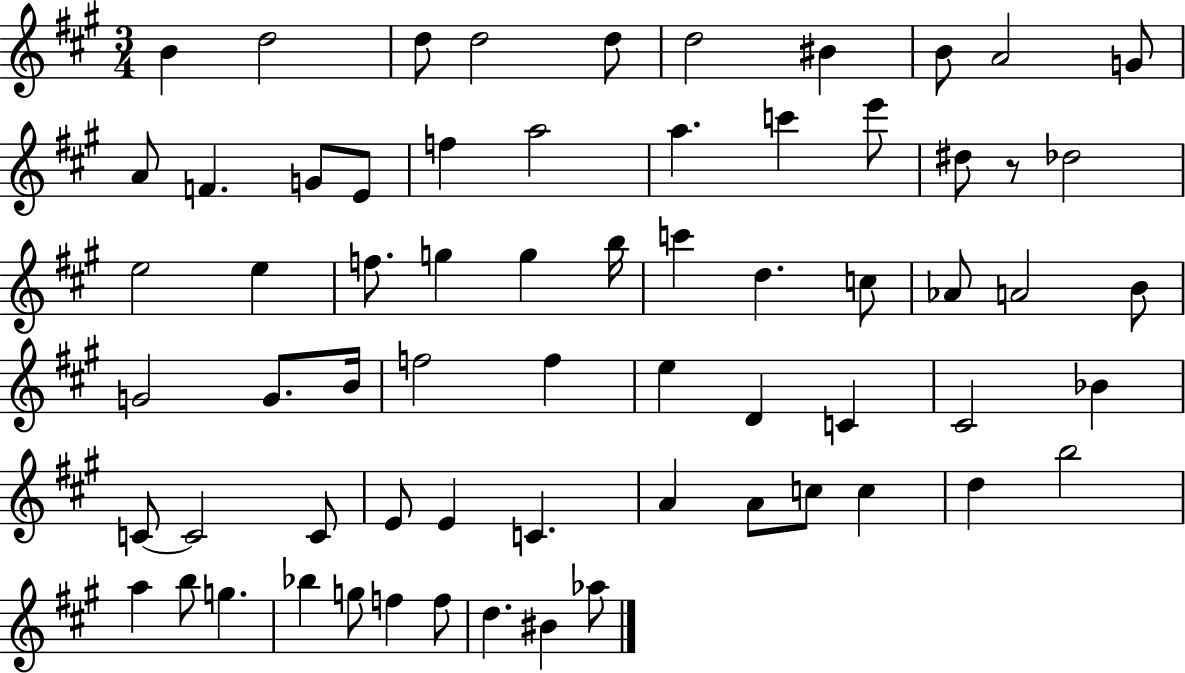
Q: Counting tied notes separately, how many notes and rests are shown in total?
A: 66